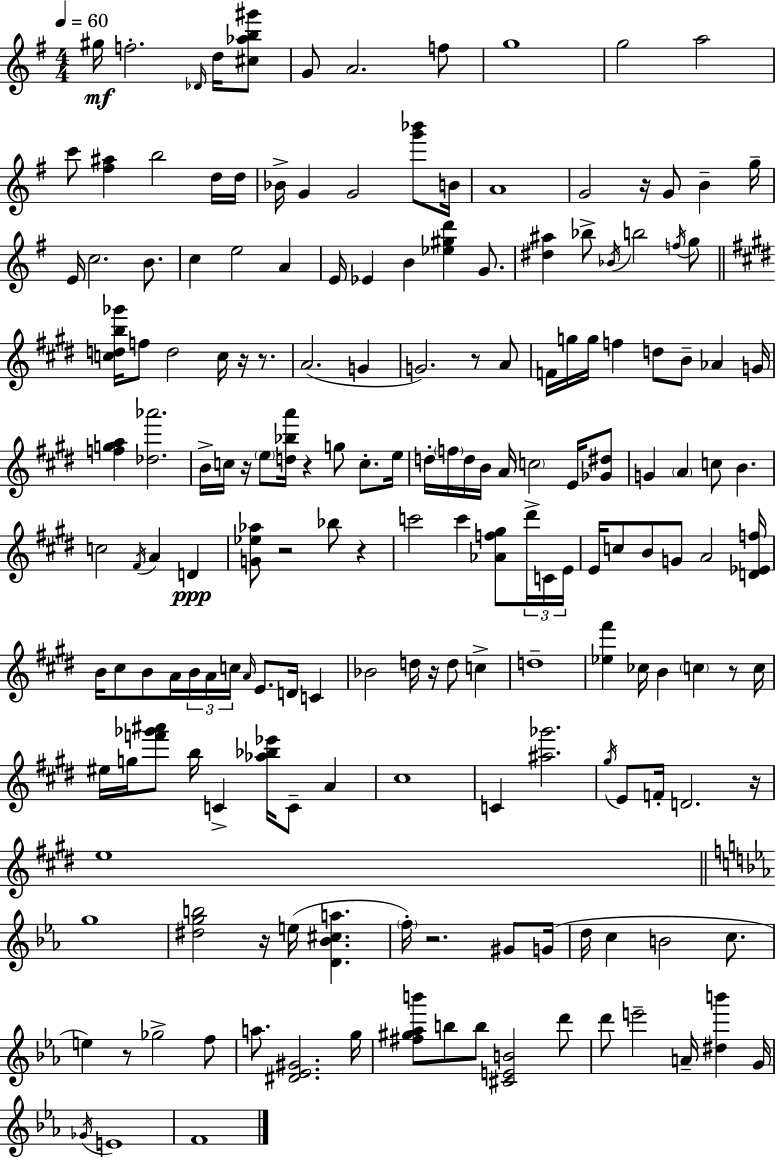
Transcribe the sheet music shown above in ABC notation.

X:1
T:
M:4/4
L:1/8
Q:1/4=60
K:G
!mf!^g/2 .=f6 {_D/2} =d/2 [^c_ab^g'] | G A6 =f | g8 | g4 a4 |
c' [f^a]2 b4 d/2 d/2 | !accent!_B/2 G2 G4 [g'_b'] =B/2 | A8 | G4 z/2 G !tenuto!B2 !tenuto!g/2 |
E/2 c6 B3/2 | c2 e4 A2 | E/2 _E2 B2 [_e^gd']2 =G3/2 | [^d^a]2 !accent!_b {/_B/2} =b4 {/=f/2} g ||
K:E
[=c=db_g']/2 =f =d4 =c/2 z/2 z3/2 | (A6 =G2 | =G6) z A | =F/2 =g/2 =g/2 =f2 =d !tenuto!B _A2 =G/2 |
[=f=ga]2 [_d_a']6 | !accent!B/2 =c/2 z/2 e [=d_ba']/2 z2 =g .=c3/2 e/2 | .=d/2 =f/2 =d/2 B/2 A/2 =c4 E/2 [_G^d] | =G2 A2 =c B3 |
=c4 {/F/2} A2 !ppp!=D2 | [=G_e_a] z4 _b z2 | =c'4 =c'2 [_A=fg] (3!accent!d'/2 =C/2 E/2 | E/2 =c B =G A4 [=D_E=f]/2 |
B/2 c B A/2 (3B/2 A/2 =c/2 {A/2} E3/2 =D/2 =C2 | _B4 =d/2 z/2 =d !accent!=c2 | !tenuto!=d8 | [_ef']2 _c/2 B2 =c2 z =c/2 |
^e/2 =g/2 [=f'_g'^a'] b/2 !accent!=C2 [_a_b_e']/2 !tenuto!=C =A2 | c8 | =C2 [^a_g']6 | {/g/2} E .=F/2 =D6 z/2 |
e8 ||
K:Cm
g8 | [^dg=b]4 z/2 (=e/2 [=D_B^c=a]3 | .f/2) z6 ^G (=G/2 | d/2 c2 =B4 c3/2 |
=e2) z !accent!_g4 f | =a3/2 [^DE^G]6 =g/2 | [^f^ga=b'] =b =b [^C=E=B]4 d' | d' !tenuto!=e'4 !tenuto!=A/2 [^d=b']2 G/2 |
{/_G/2} =E8 | F8 |]